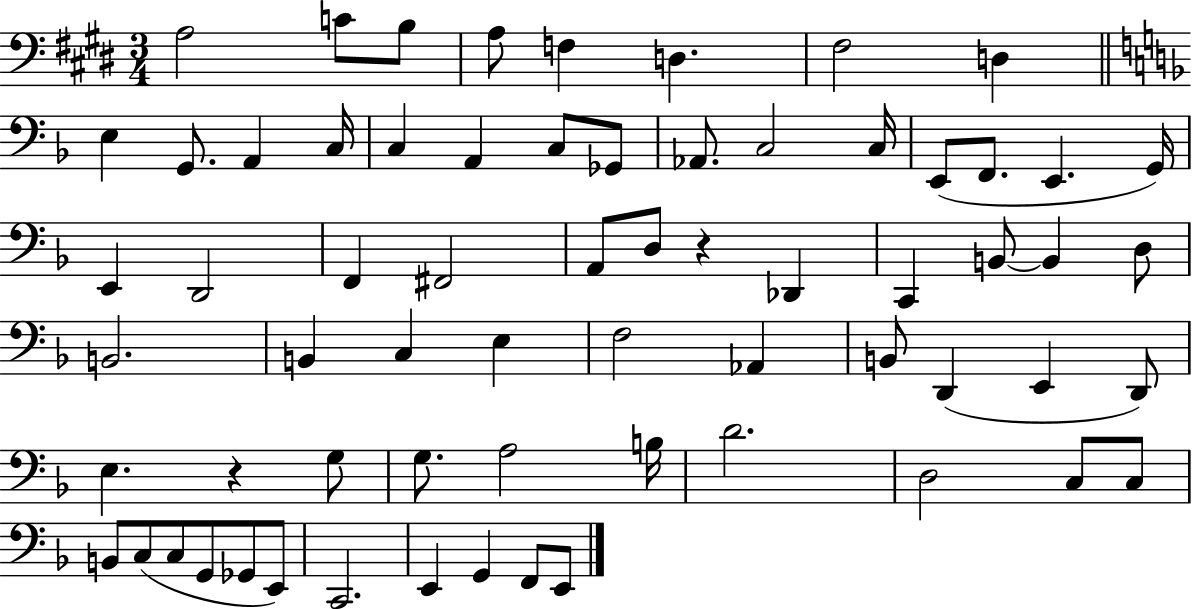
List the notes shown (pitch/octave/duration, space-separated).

A3/h C4/e B3/e A3/e F3/q D3/q. F#3/h D3/q E3/q G2/e. A2/q C3/s C3/q A2/q C3/e Gb2/e Ab2/e. C3/h C3/s E2/e F2/e. E2/q. G2/s E2/q D2/h F2/q F#2/h A2/e D3/e R/q Db2/q C2/q B2/e B2/q D3/e B2/h. B2/q C3/q E3/q F3/h Ab2/q B2/e D2/q E2/q D2/e E3/q. R/q G3/e G3/e. A3/h B3/s D4/h. D3/h C3/e C3/e B2/e C3/e C3/e G2/e Gb2/e E2/e C2/h. E2/q G2/q F2/e E2/e